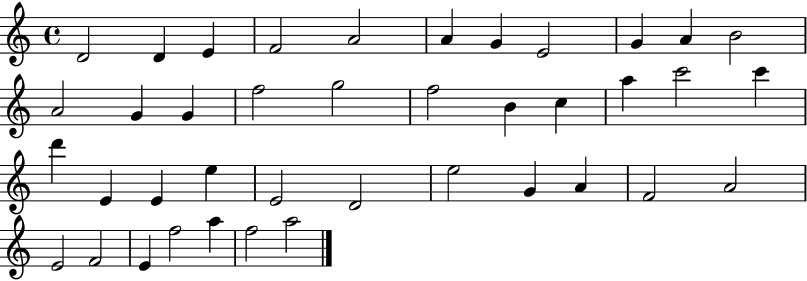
{
  \clef treble
  \time 4/4
  \defaultTimeSignature
  \key c \major
  d'2 d'4 e'4 | f'2 a'2 | a'4 g'4 e'2 | g'4 a'4 b'2 | \break a'2 g'4 g'4 | f''2 g''2 | f''2 b'4 c''4 | a''4 c'''2 c'''4 | \break d'''4 e'4 e'4 e''4 | e'2 d'2 | e''2 g'4 a'4 | f'2 a'2 | \break e'2 f'2 | e'4 f''2 a''4 | f''2 a''2 | \bar "|."
}